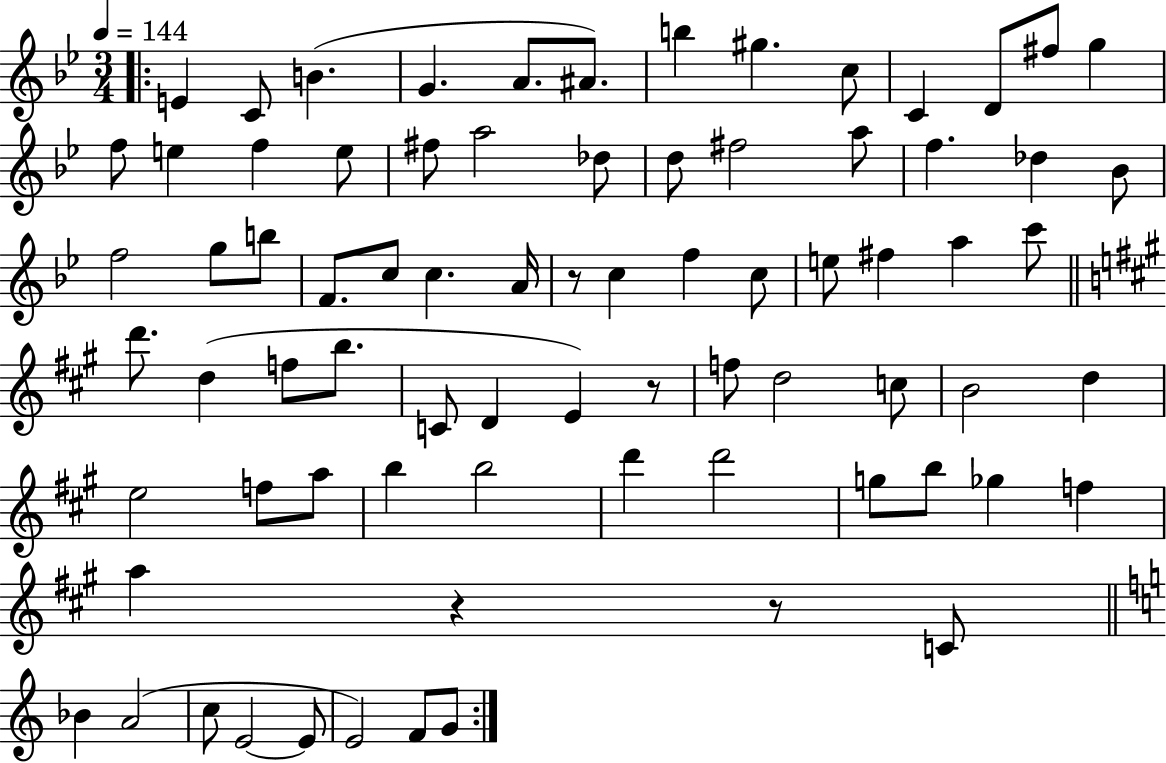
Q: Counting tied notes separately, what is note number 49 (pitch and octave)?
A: D5